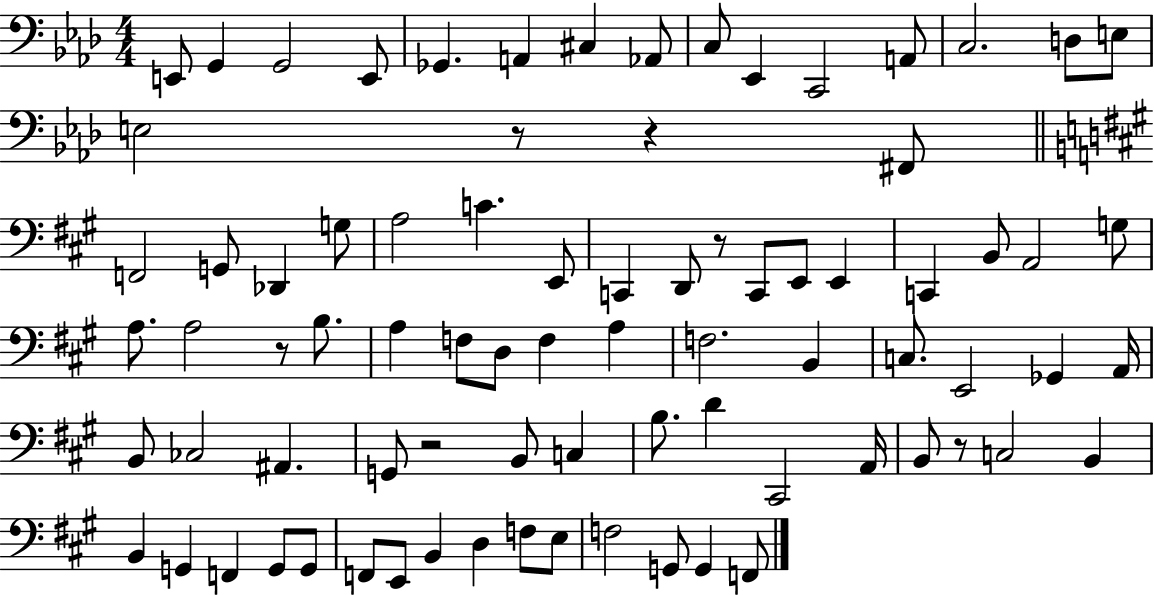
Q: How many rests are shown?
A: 6